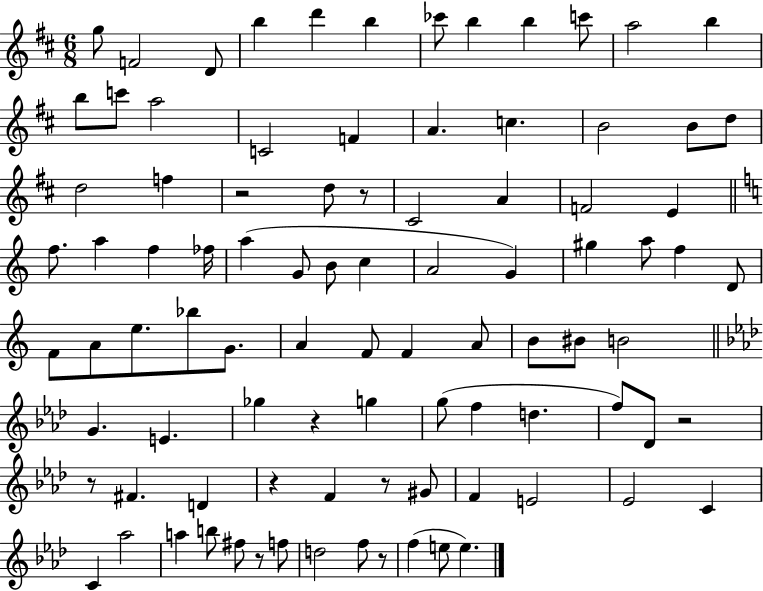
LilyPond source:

{
  \clef treble
  \numericTimeSignature
  \time 6/8
  \key d \major
  g''8 f'2 d'8 | b''4 d'''4 b''4 | ces'''8 b''4 b''4 c'''8 | a''2 b''4 | \break b''8 c'''8 a''2 | c'2 f'4 | a'4. c''4. | b'2 b'8 d''8 | \break d''2 f''4 | r2 d''8 r8 | cis'2 a'4 | f'2 e'4 | \break \bar "||" \break \key c \major f''8. a''4 f''4 fes''16 | a''4( g'8 b'8 c''4 | a'2 g'4) | gis''4 a''8 f''4 d'8 | \break f'8 a'8 e''8. bes''8 g'8. | a'4 f'8 f'4 a'8 | b'8 bis'8 b'2 | \bar "||" \break \key aes \major g'4. e'4. | ges''4 r4 g''4 | g''8( f''4 d''4. | f''8) des'8 r2 | \break r8 fis'4. d'4 | r4 f'4 r8 gis'8 | f'4 e'2 | ees'2 c'4 | \break c'4 aes''2 | a''4 b''8 fis''8 r8 f''8 | d''2 f''8 r8 | f''4( e''8 e''4.) | \break \bar "|."
}